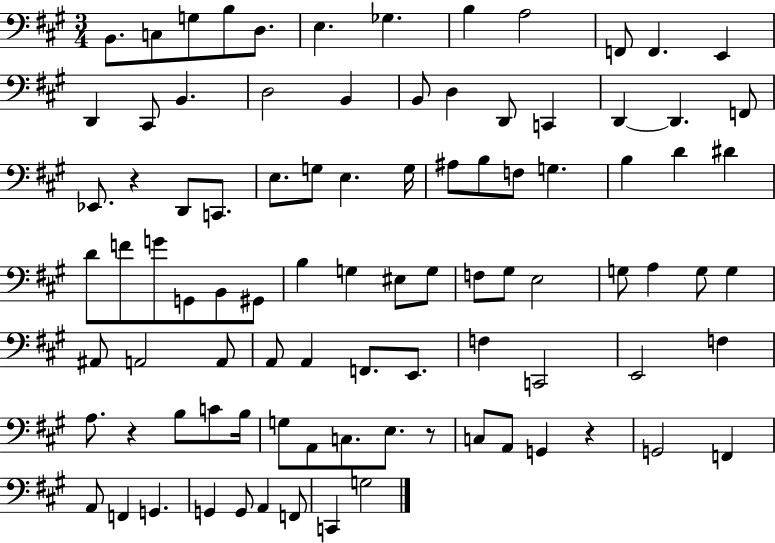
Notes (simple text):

B2/e. C3/e G3/e B3/e D3/e. E3/q. Gb3/q. B3/q A3/h F2/e F2/q. E2/q D2/q C#2/e B2/q. D3/h B2/q B2/e D3/q D2/e C2/q D2/q D2/q. F2/e Eb2/e. R/q D2/e C2/e. E3/e. G3/e E3/q. G3/s A#3/e B3/e F3/e G3/q. B3/q D4/q D#4/q D4/e F4/e G4/e G2/e B2/e G#2/e B3/q G3/q E#3/e G3/e F3/e G#3/e E3/h G3/e A3/q G3/e G3/q A#2/e A2/h A2/e A2/e A2/q F2/e. E2/e. F3/q C2/h E2/h F3/q A3/e. R/q B3/e C4/e B3/s G3/e A2/e C3/e. E3/e. R/e C3/e A2/e G2/q R/q G2/h F2/q A2/e F2/q G2/q. G2/q G2/e A2/q F2/e C2/q G3/h